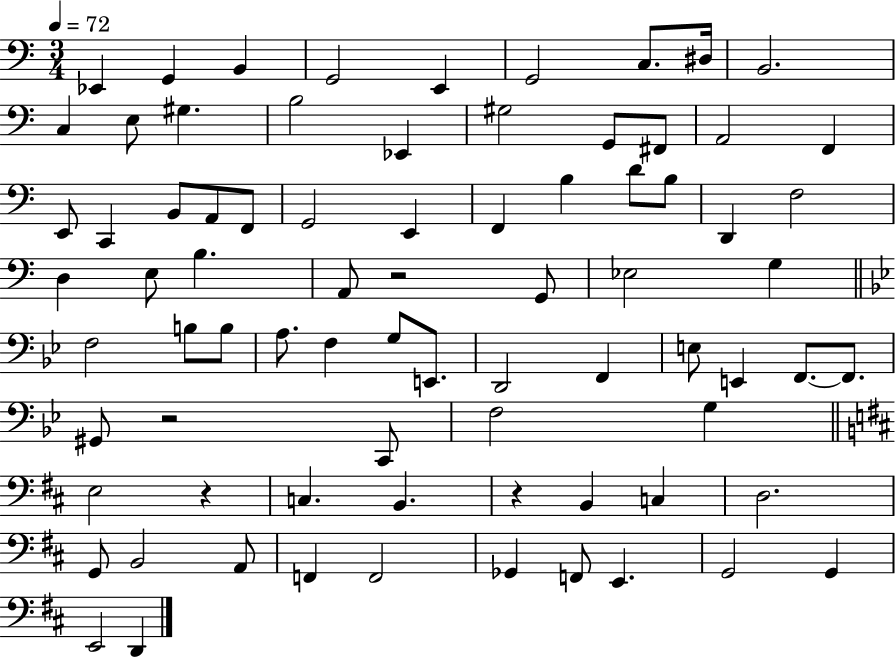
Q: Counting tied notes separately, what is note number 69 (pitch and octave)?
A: F2